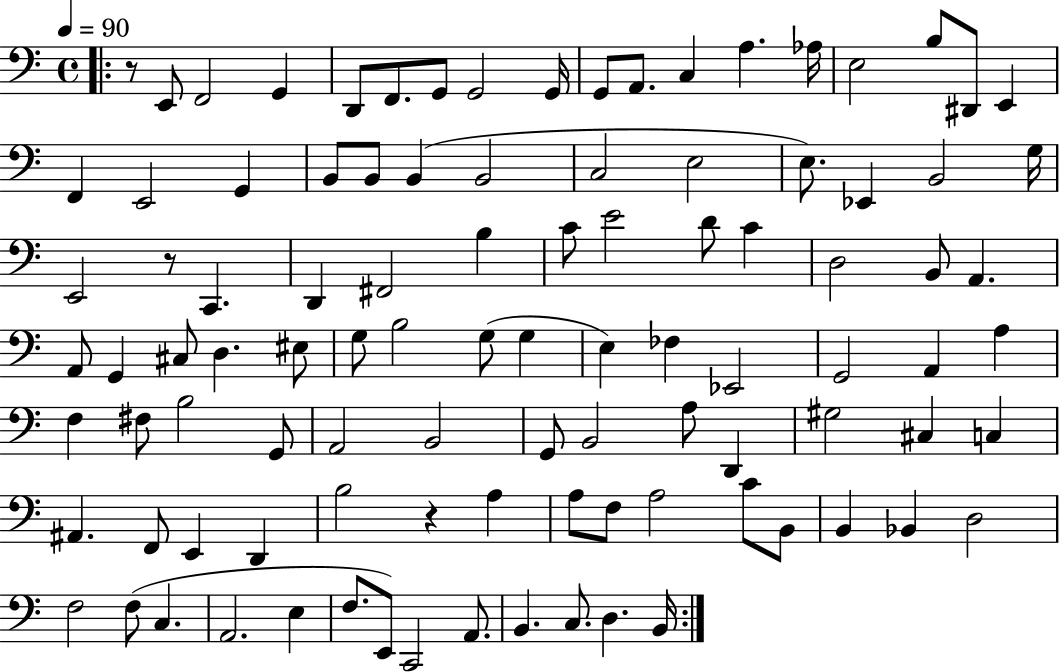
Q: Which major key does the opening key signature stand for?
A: C major